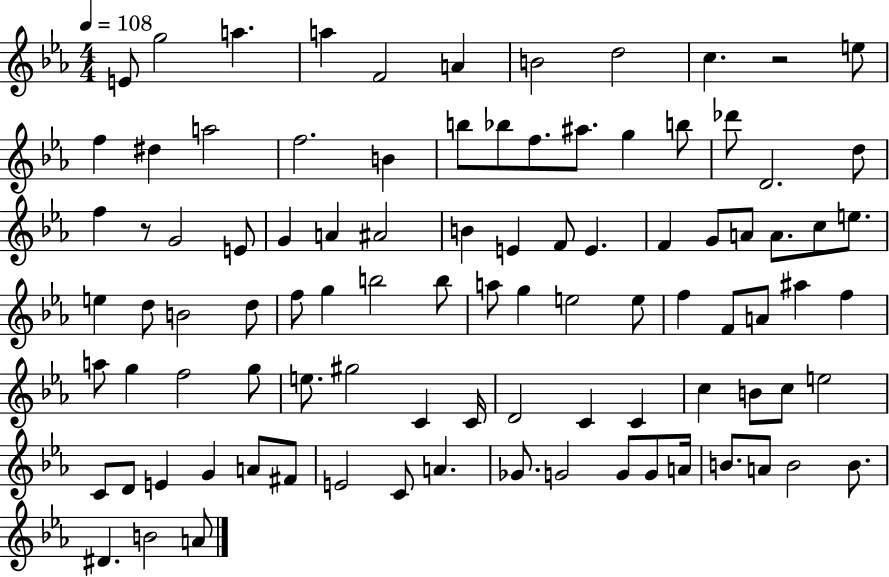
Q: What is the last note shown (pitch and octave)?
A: A4